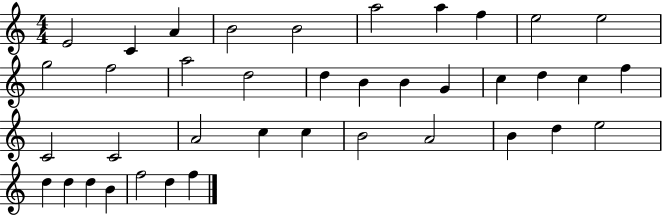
{
  \clef treble
  \numericTimeSignature
  \time 4/4
  \key c \major
  e'2 c'4 a'4 | b'2 b'2 | a''2 a''4 f''4 | e''2 e''2 | \break g''2 f''2 | a''2 d''2 | d''4 b'4 b'4 g'4 | c''4 d''4 c''4 f''4 | \break c'2 c'2 | a'2 c''4 c''4 | b'2 a'2 | b'4 d''4 e''2 | \break d''4 d''4 d''4 b'4 | f''2 d''4 f''4 | \bar "|."
}